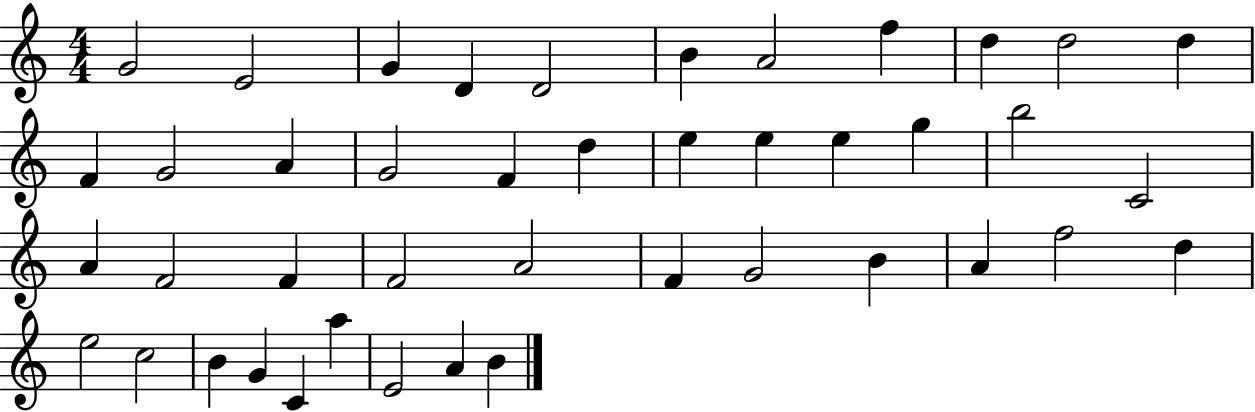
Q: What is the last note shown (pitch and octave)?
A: B4